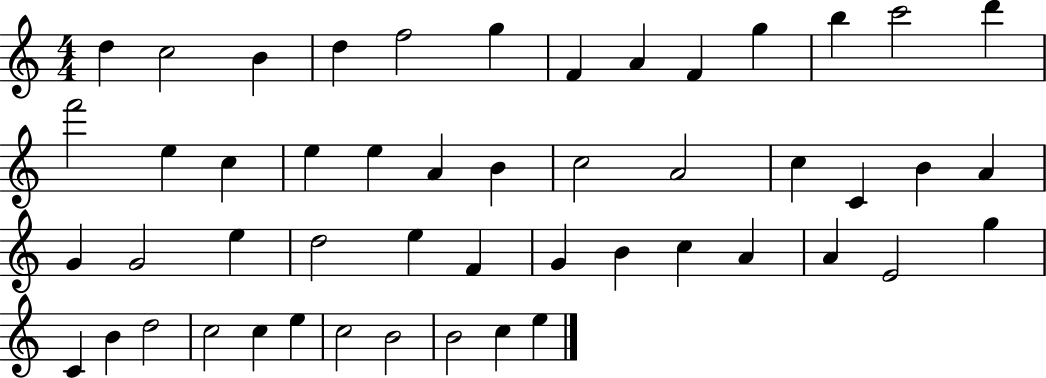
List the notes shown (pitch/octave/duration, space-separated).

D5/q C5/h B4/q D5/q F5/h G5/q F4/q A4/q F4/q G5/q B5/q C6/h D6/q F6/h E5/q C5/q E5/q E5/q A4/q B4/q C5/h A4/h C5/q C4/q B4/q A4/q G4/q G4/h E5/q D5/h E5/q F4/q G4/q B4/q C5/q A4/q A4/q E4/h G5/q C4/q B4/q D5/h C5/h C5/q E5/q C5/h B4/h B4/h C5/q E5/q